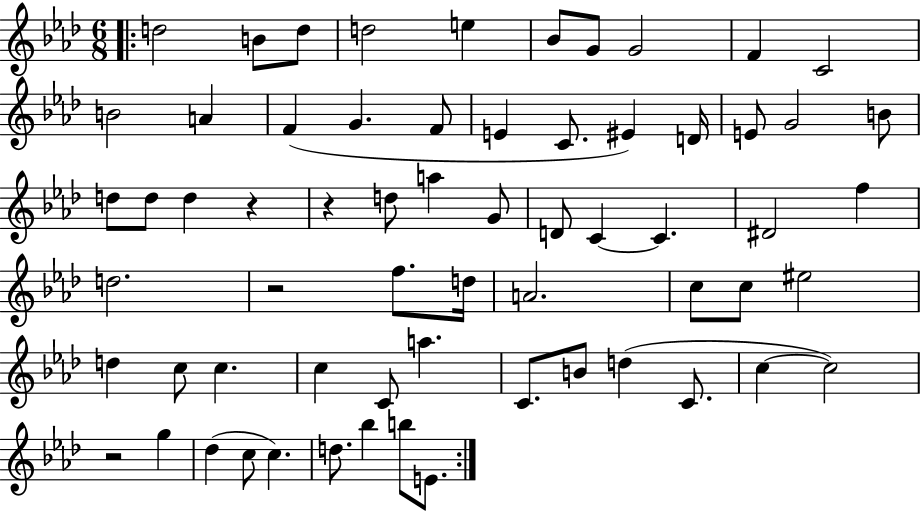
X:1
T:
M:6/8
L:1/8
K:Ab
|: =d4 =B =d | =d4 =e2 | B G G4 | F2 C4 |
=B4 =A2 | (F2 G3 F | =E2 C3/2 ^E2) =D/2 | =E G4 =B |
=d =d =d2 z2 | z2 =d =a2 G | =D C2- C3 | ^D4 f2 |
=d6 | z4 f3/2 =d/2 | =A6 | c c ^e4 |
=d2 c c3 | c2 C =a3 | C3/2 =B (=d2 C3/2 | c2- c4) |
z4 g2 | (d2 c c3) | =d3/2 b2 =b =E3/2 :|